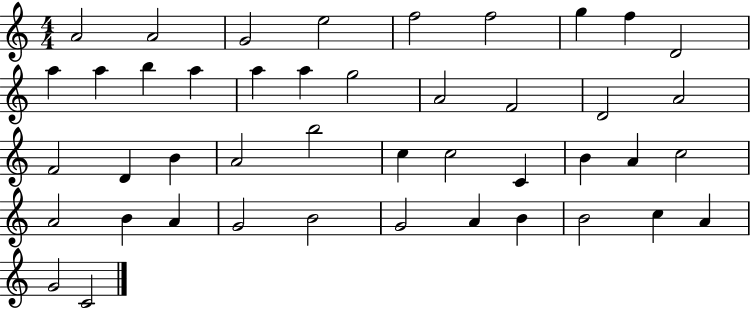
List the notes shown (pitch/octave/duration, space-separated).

A4/h A4/h G4/h E5/h F5/h F5/h G5/q F5/q D4/h A5/q A5/q B5/q A5/q A5/q A5/q G5/h A4/h F4/h D4/h A4/h F4/h D4/q B4/q A4/h B5/h C5/q C5/h C4/q B4/q A4/q C5/h A4/h B4/q A4/q G4/h B4/h G4/h A4/q B4/q B4/h C5/q A4/q G4/h C4/h